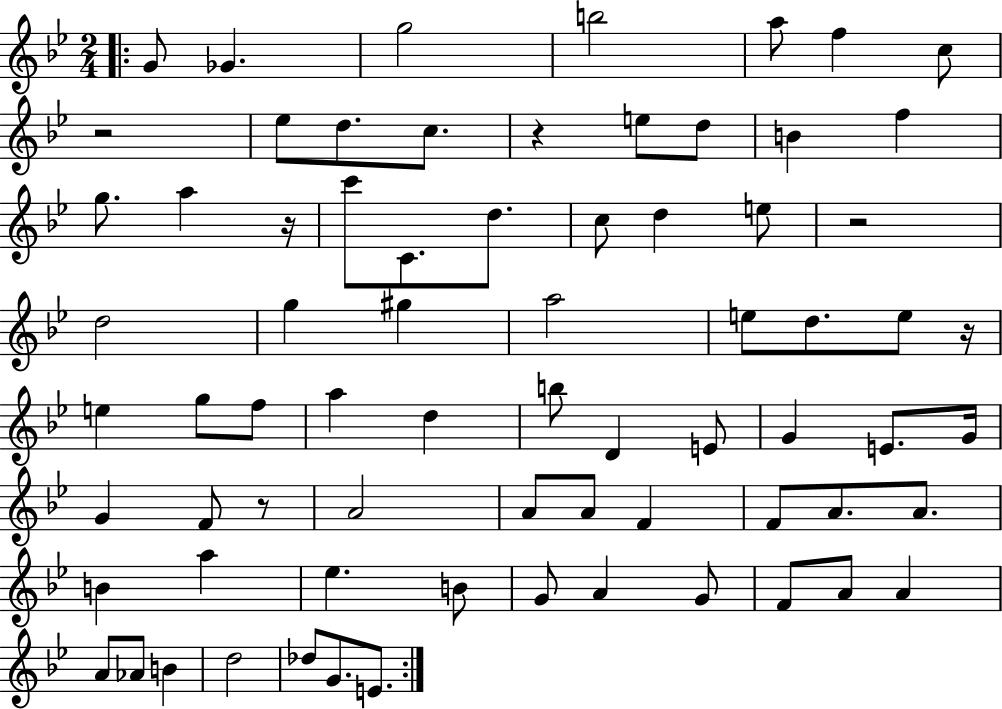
X:1
T:
M:2/4
L:1/8
K:Bb
|: G _G3 | g4 | =b4 | a f2 c |
z4 | e d3/2 c3/2 | z2 =e d | =B2 f2 |
g3/2 a2 z/2 | c' C3/2 d3/2 | c d2 =e | z4 |
d4 | g2 ^g2 | a4 | =e d3/2 =e z/2 |
=e2 g f | a2 d2 | =b D2 =E | G2 =E3/2 G/2 |
G2 F z | A4 | A A F2 | F A3/2 A3/2 |
=B2 a2 | e3 =B | G A2 G | F A A2 |
A _A =B2 | d4 | _d G3/2 =E3/2 :|